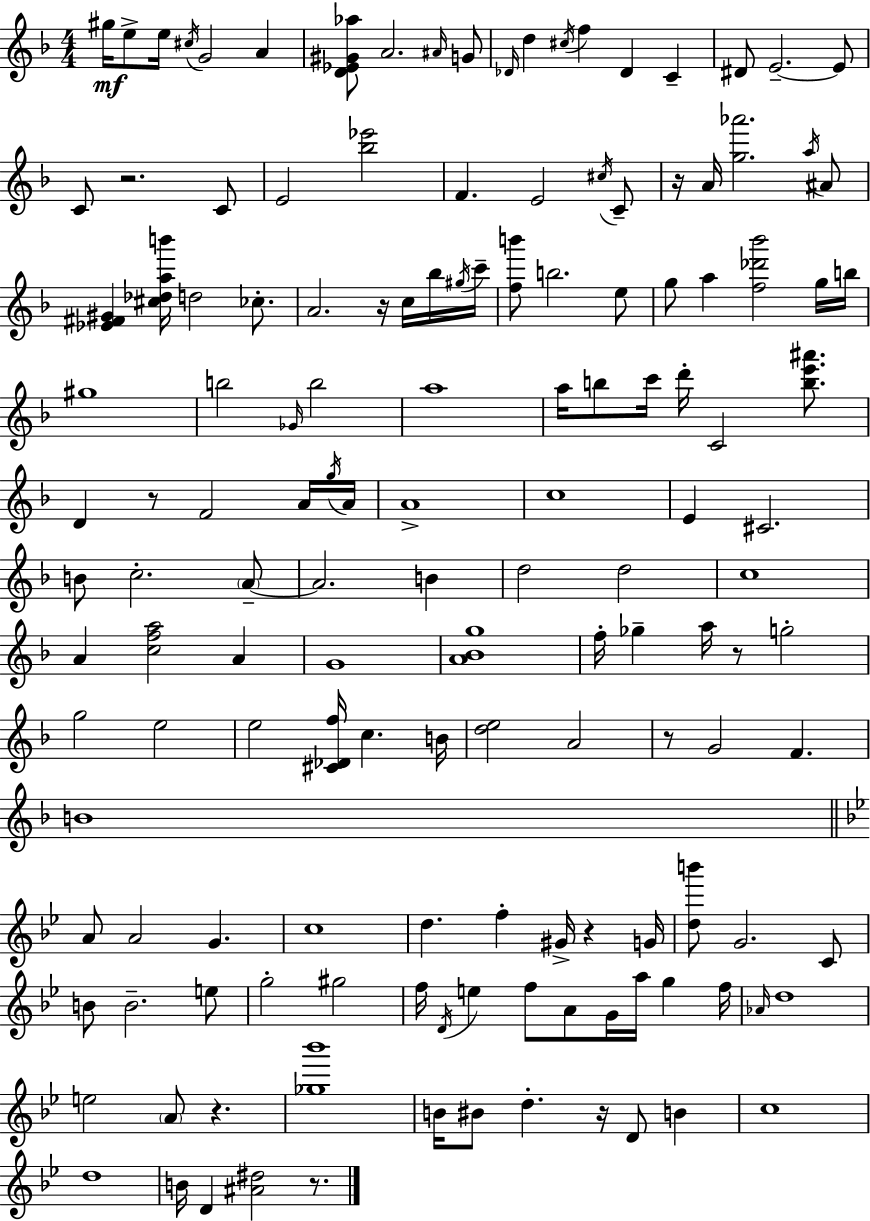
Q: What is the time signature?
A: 4/4